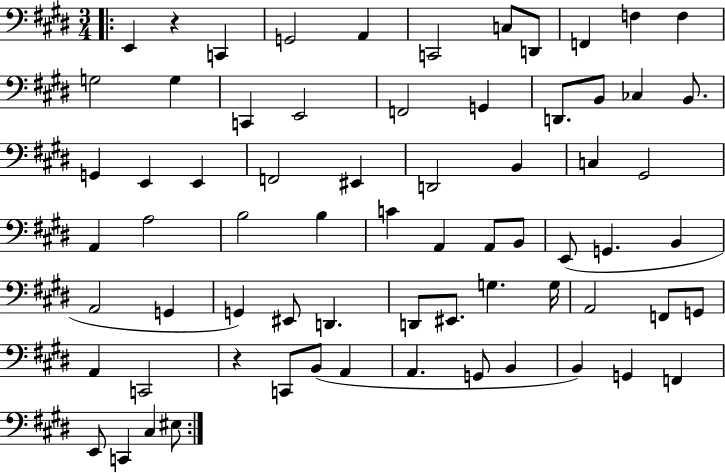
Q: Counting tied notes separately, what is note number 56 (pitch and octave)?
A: B2